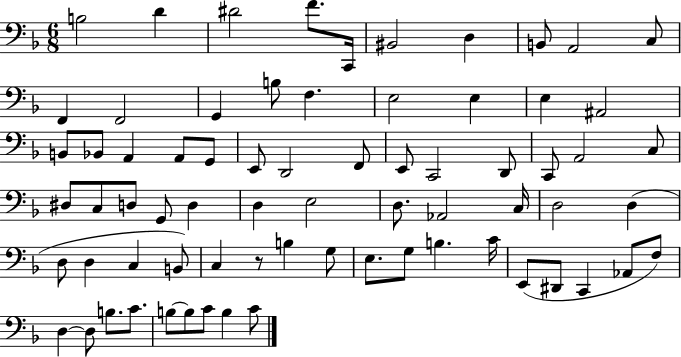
B3/h D4/q D#4/h F4/e. C2/s B#2/h D3/q B2/e A2/h C3/e F2/q F2/h G2/q B3/e F3/q. E3/h E3/q E3/q A#2/h B2/e Bb2/e A2/q A2/e G2/e E2/e D2/h F2/e E2/e C2/h D2/e C2/e A2/h C3/e D#3/e C3/e D3/e G2/e D3/q D3/q E3/h D3/e. Ab2/h C3/s D3/h D3/q D3/e D3/q C3/q B2/e C3/q R/e B3/q G3/e E3/e. G3/e B3/q. C4/s E2/e D#2/e C2/q Ab2/e F3/e D3/q D3/e B3/e. C4/e. B3/e B3/e C4/e B3/q C4/e